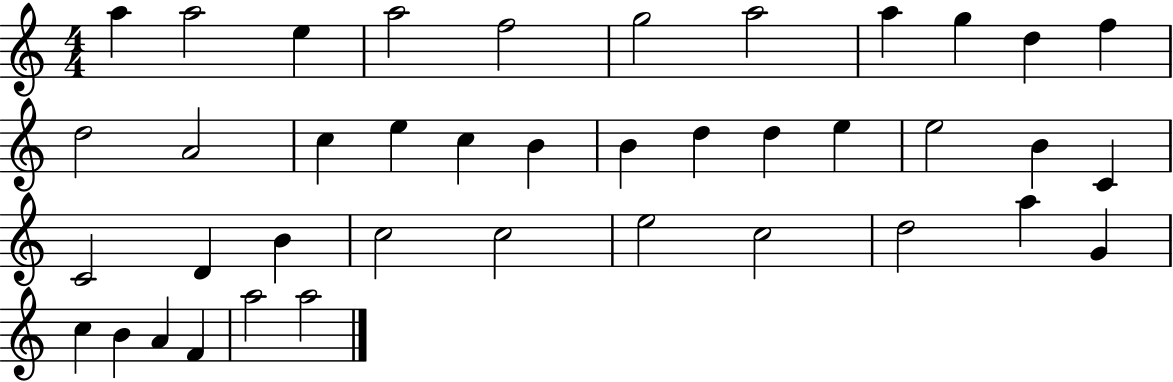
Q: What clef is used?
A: treble